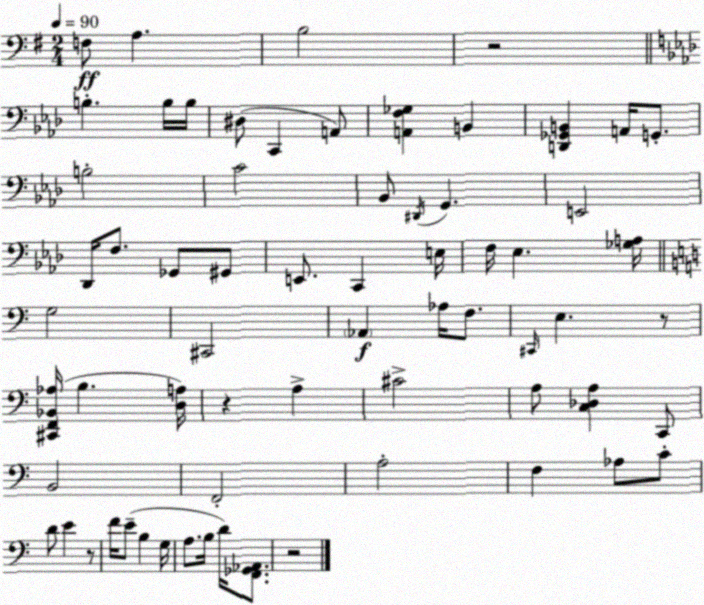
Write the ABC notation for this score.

X:1
T:
M:2/4
L:1/8
Q:1/4=90
K:Em clef=bass
!ff!=F, A,3 | B,4 | z4 ||
K:Ab clef=bass
.=B,3 =B,/2 =B,/2 | (^D, C,,2 =A,,) | [=A,,F,_G,]2 =B,,2 | [=D,,_G,,=B,,]2 =A,,/2 .=G,,3/2 |
.=B,4 | C4 | B,, {/^D,,/2} G,,3 | =E,,4 |
D,,/2 F,3/2 _G,, ^G,, | =E,,3/2 C,,2 =E,/2 | F,/2 E,3 [_G,=A,]/2 ||
K:C clef=bass
G,4 | ^C,,4 | !f!_A,,2 _A,/2 F,3/2 | {^C,,/2} E,3 z |
([^C,,F,,_B,,_A,]/2 =B,3 [D,=A,]/2) | z2 !accent!A,2 | !accent!^C4 | A, [C,_D,A,]2 C,, |
B,,4 | .F,,4 | .A,4 | F,2 _A, .C |
D E2 z | F/2 (!tenuto!E B,2 G,/2 | A,3/2 B,/2 D/2) [F,,_G,,_A,,]3/2 | z4 |]